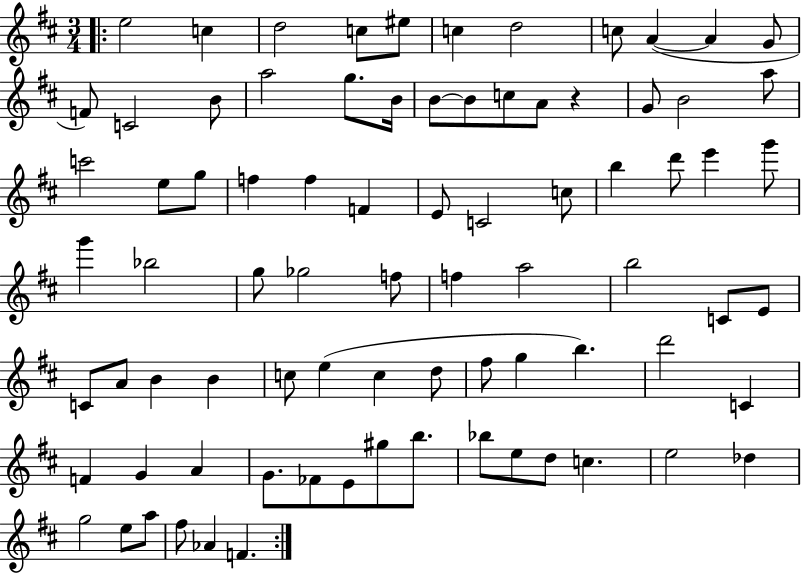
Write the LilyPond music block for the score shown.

{
  \clef treble
  \numericTimeSignature
  \time 3/4
  \key d \major
  \repeat volta 2 { \bar ".|:" e''2 c''4 | d''2 c''8 eis''8 | c''4 d''2 | c''8 a'4~( a'4 g'8 | \break f'8) c'2 b'8 | a''2 g''8. b'16 | b'8~ b'8 c''8 a'8 r4 | g'8 b'2 a''8 | \break c'''2 e''8 g''8 | f''4 f''4 f'4 | e'8 c'2 c''8 | b''4 d'''8 e'''4 g'''8 | \break g'''4 bes''2 | g''8 ges''2 f''8 | f''4 a''2 | b''2 c'8 e'8 | \break c'8 a'8 b'4 b'4 | c''8 e''4( c''4 d''8 | fis''8 g''4 b''4.) | d'''2 c'4 | \break f'4 g'4 a'4 | g'8. fes'8 e'8 gis''8 b''8. | bes''8 e''8 d''8 c''4. | e''2 des''4 | \break g''2 e''8 a''8 | fis''8 aes'4 f'4. | }
}